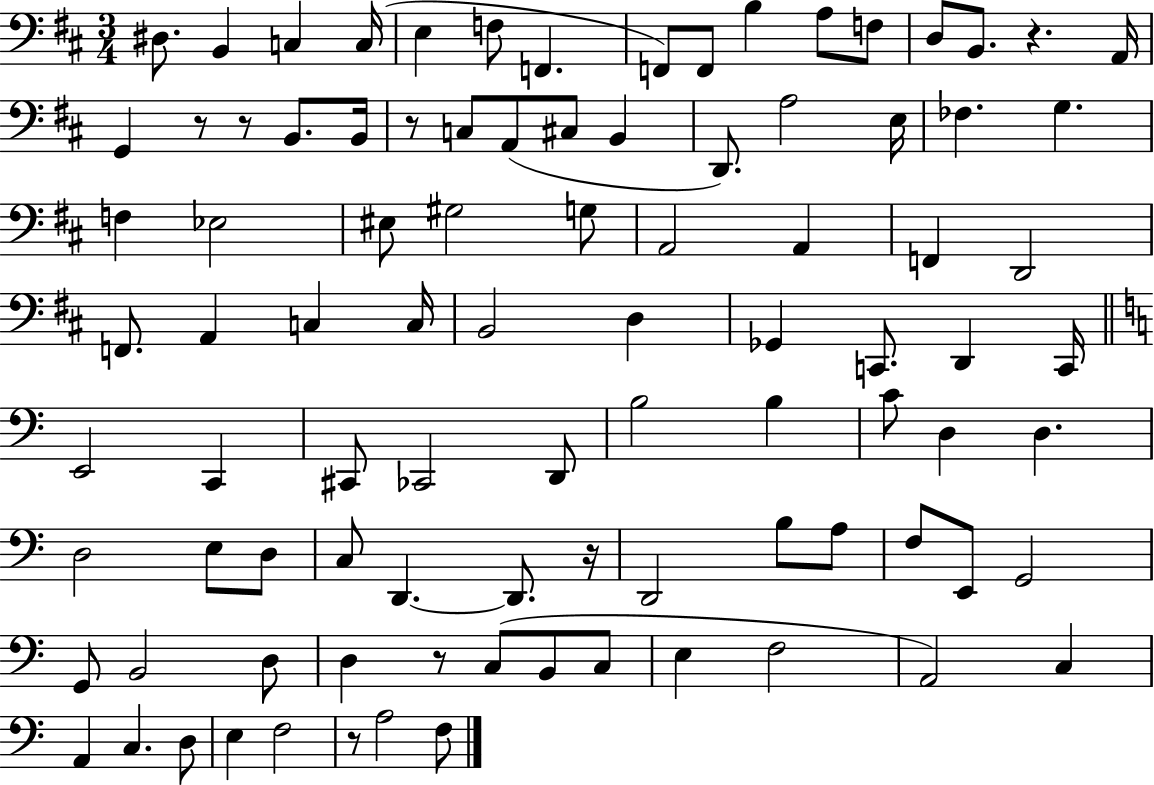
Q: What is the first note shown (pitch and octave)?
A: D#3